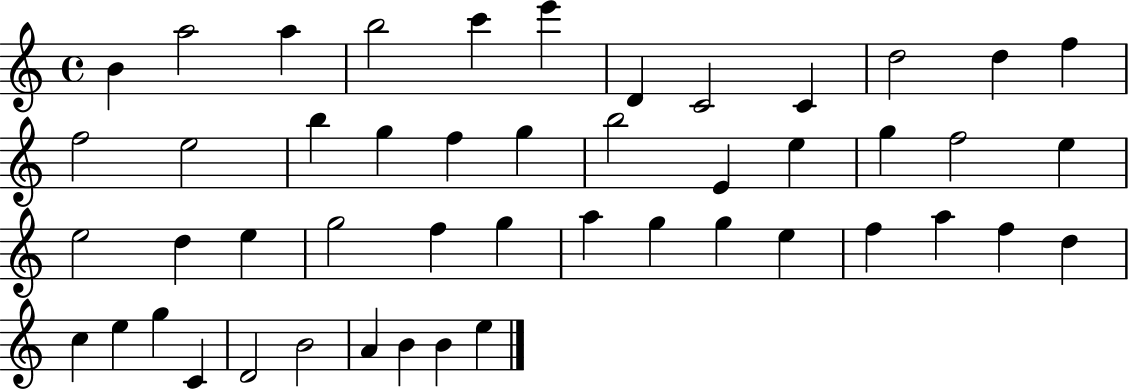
{
  \clef treble
  \time 4/4
  \defaultTimeSignature
  \key c \major
  b'4 a''2 a''4 | b''2 c'''4 e'''4 | d'4 c'2 c'4 | d''2 d''4 f''4 | \break f''2 e''2 | b''4 g''4 f''4 g''4 | b''2 e'4 e''4 | g''4 f''2 e''4 | \break e''2 d''4 e''4 | g''2 f''4 g''4 | a''4 g''4 g''4 e''4 | f''4 a''4 f''4 d''4 | \break c''4 e''4 g''4 c'4 | d'2 b'2 | a'4 b'4 b'4 e''4 | \bar "|."
}